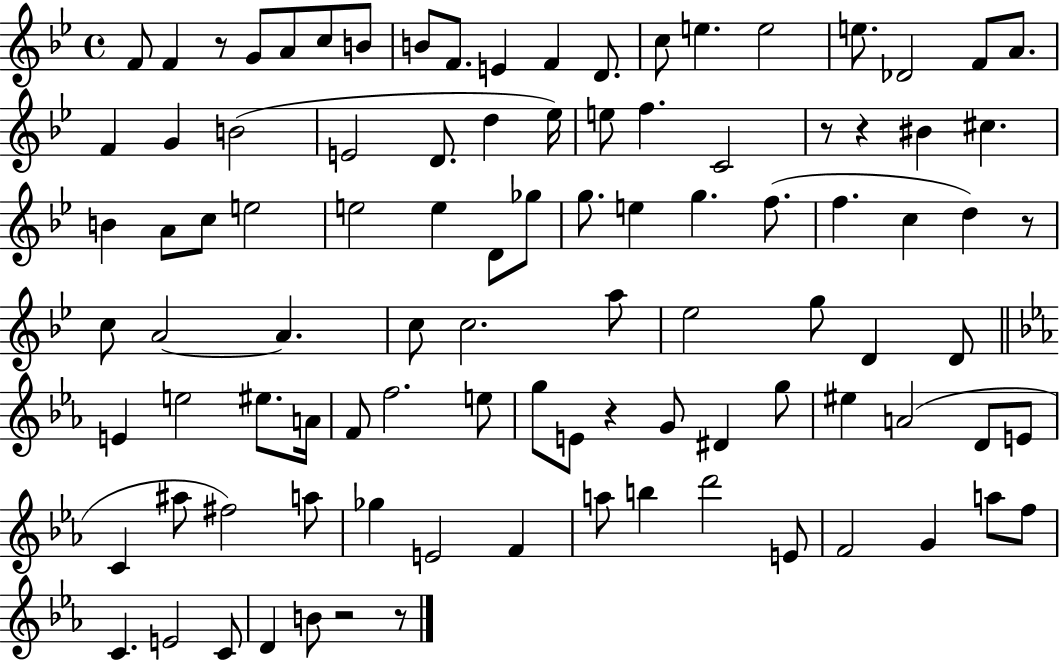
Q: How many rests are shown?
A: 7